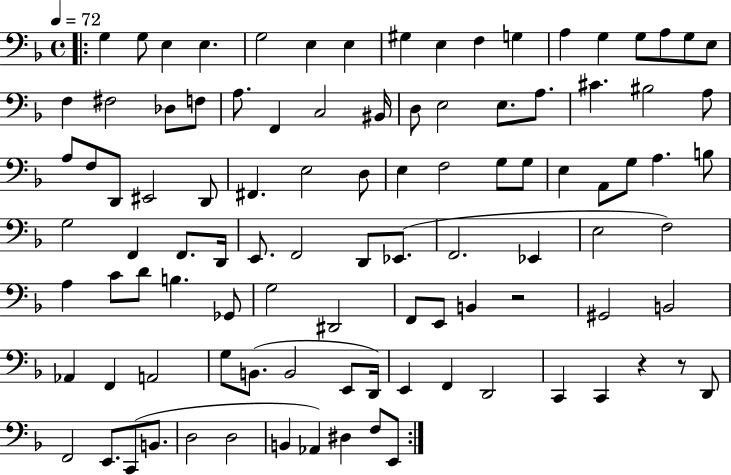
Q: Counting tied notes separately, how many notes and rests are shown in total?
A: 101